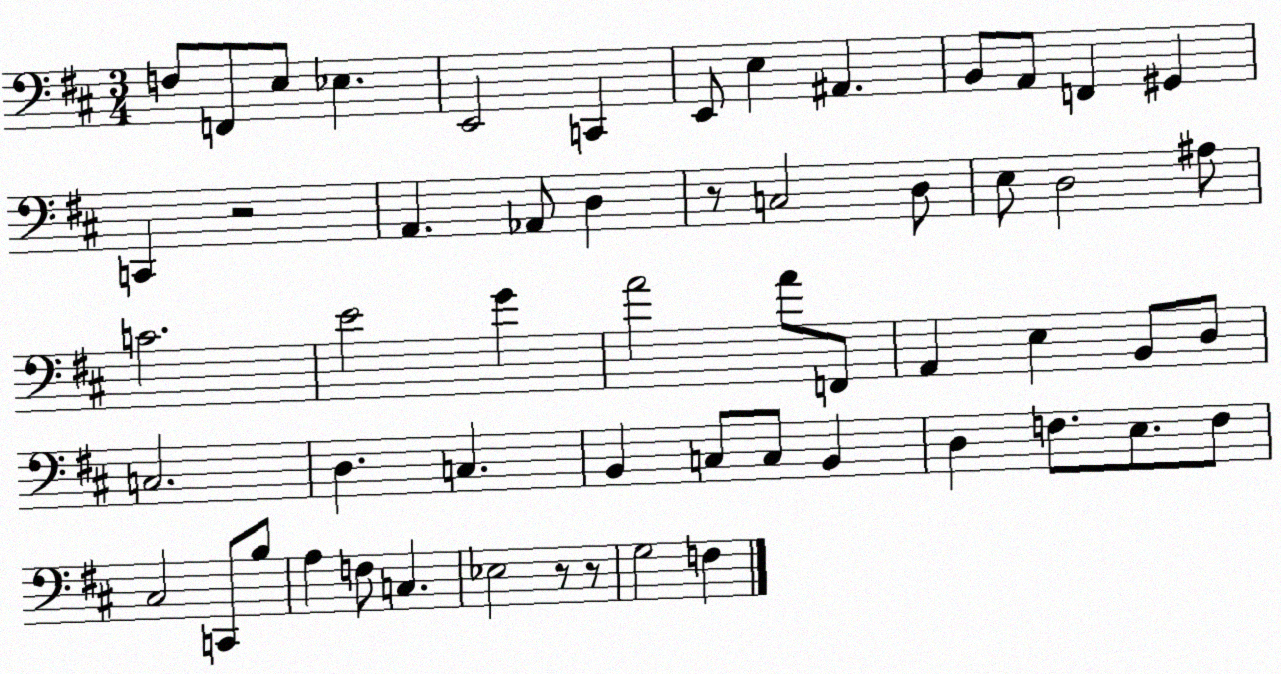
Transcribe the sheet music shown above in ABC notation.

X:1
T:
M:3/4
L:1/8
K:D clef=bass
=F, =F,, E, _E,3 | E,,4 =C,,2 | E,, E,2 ^A,,3 | B,, A,, =F,,2 ^G,,2 |
=C,,2 z4 | A,,3 _A,, D,2 | z =C,4 D, | E, D,4 ^A, |
=C6 | E4 G2 | A4 A =F,, | A,,2 E,2 B,, D, |
=C,6 | D,3 =C,3 | B,,2 =C, =C, B,,2 | D,2 =F,3/2 E,3/2 =F, |
C,4 =C,, B, | A,2 =F, =C,3 | _E,4 z z | G,4 =F,2 |]